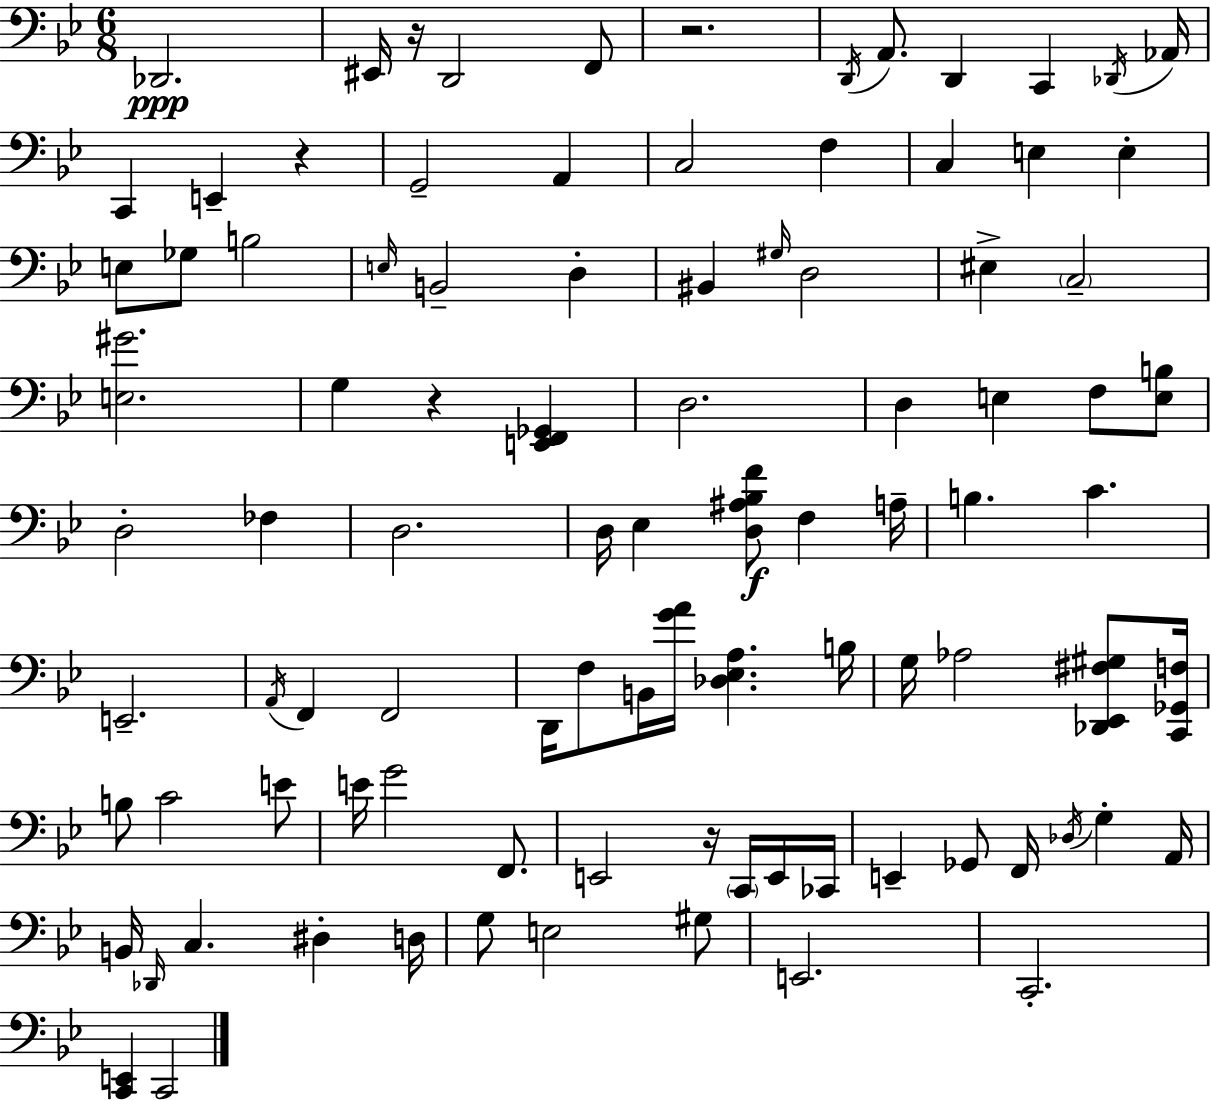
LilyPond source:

{
  \clef bass
  \numericTimeSignature
  \time 6/8
  \key bes \major
  des,2.\ppp | eis,16 r16 d,2 f,8 | r2. | \acciaccatura { d,16 } a,8. d,4 c,4 \acciaccatura { des,16 } aes,16 | \break c,4 e,4-- r4 | g,2-- a,4 | c2 f4 | c4 e4 e4-. | \break e8 ges8 b2 | \grace { e16 } b,2-- d4-. | bis,4 \grace { gis16 } d2 | eis4-> \parenthesize c2-- | \break <e gis'>2. | g4 r4 <e, f, ges,>4 | d2. | d4 e4 f8 <e b>8 | \break d2-. fes4 | d2. | d16 ees4 <d ais bes f'>8\f f4 a16-- | b4. c'4. | \break e,2.-- | \acciaccatura { a,16 } f,4 f,2 | d,16 f8 b,16 <g' a'>16 <des ees a>4. b16 | g16 aes2 <des, ees, fis gis>8 <c, ges, f>16 | \break b8 c'2 e'8 | e'16 g'2 f,8. | e,2 r16 \parenthesize c,16 e,16 ces,16 | e,4-- ges,8 f,16 \acciaccatura { des16 } g4-. a,16 | \break b,16 \grace { des,16 } c4. dis4-. d16 | g8 e2 gis8 | e,2. | c,2.-. | \break <c, e,>4 c,2 | \bar "|."
}